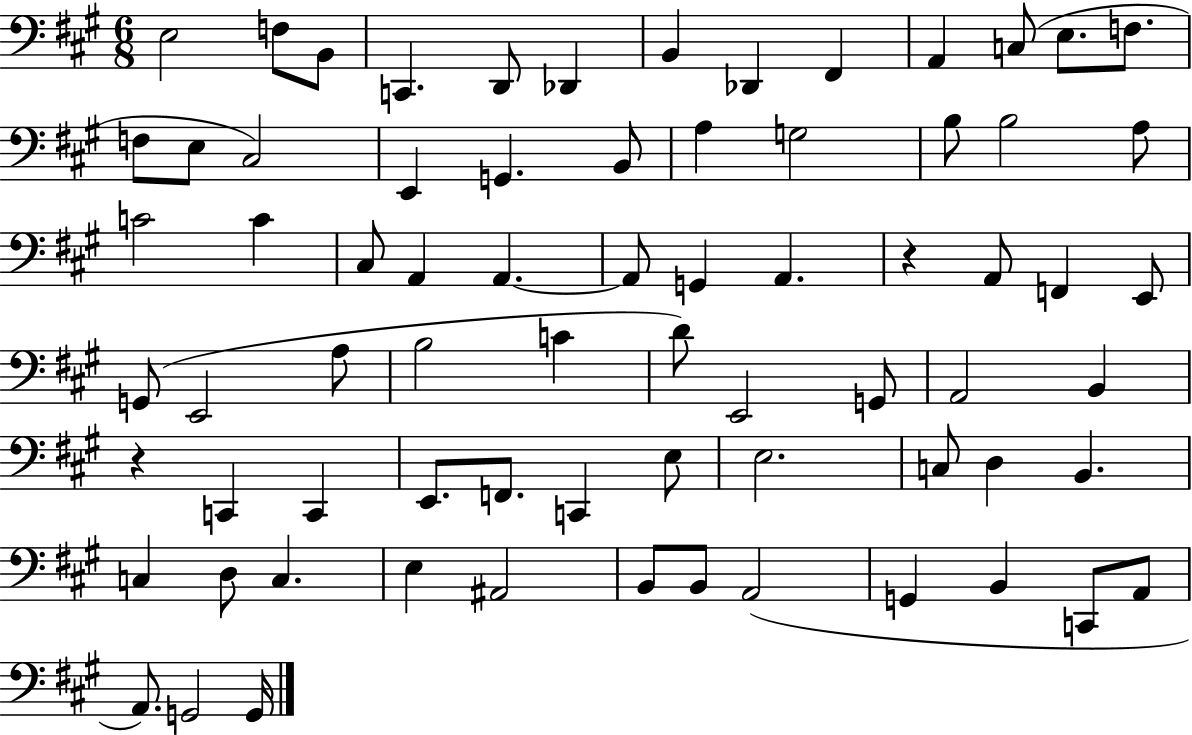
E3/h F3/e B2/e C2/q. D2/e Db2/q B2/q Db2/q F#2/q A2/q C3/e E3/e. F3/e. F3/e E3/e C#3/h E2/q G2/q. B2/e A3/q G3/h B3/e B3/h A3/e C4/h C4/q C#3/e A2/q A2/q. A2/e G2/q A2/q. R/q A2/e F2/q E2/e G2/e E2/h A3/e B3/h C4/q D4/e E2/h G2/e A2/h B2/q R/q C2/q C2/q E2/e. F2/e. C2/q E3/e E3/h. C3/e D3/q B2/q. C3/q D3/e C3/q. E3/q A#2/h B2/e B2/e A2/h G2/q B2/q C2/e A2/e A2/e. G2/h G2/s